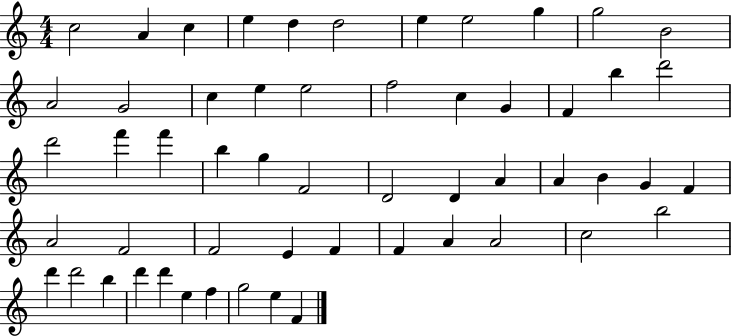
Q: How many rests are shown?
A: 0